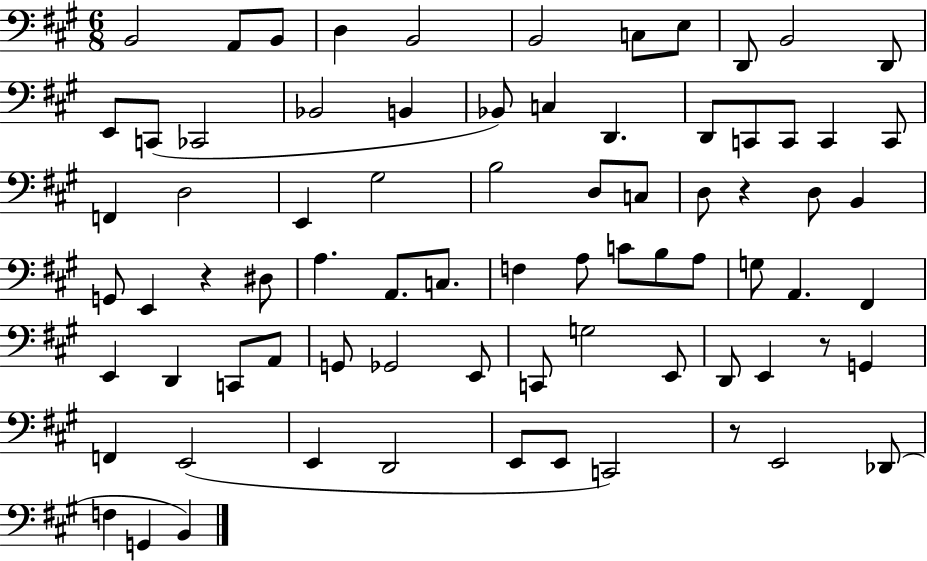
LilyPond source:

{
  \clef bass
  \numericTimeSignature
  \time 6/8
  \key a \major
  b,2 a,8 b,8 | d4 b,2 | b,2 c8 e8 | d,8 b,2 d,8 | \break e,8 c,8( ces,2 | bes,2 b,4 | bes,8) c4 d,4. | d,8 c,8 c,8 c,4 c,8 | \break f,4 d2 | e,4 gis2 | b2 d8 c8 | d8 r4 d8 b,4 | \break g,8 e,4 r4 dis8 | a4. a,8. c8. | f4 a8 c'8 b8 a8 | g8 a,4. fis,4 | \break e,4 d,4 c,8 a,8 | g,8 ges,2 e,8 | c,8 g2 e,8 | d,8 e,4 r8 g,4 | \break f,4 e,2( | e,4 d,2 | e,8 e,8 c,2) | r8 e,2 des,8( | \break f4 g,4 b,4) | \bar "|."
}